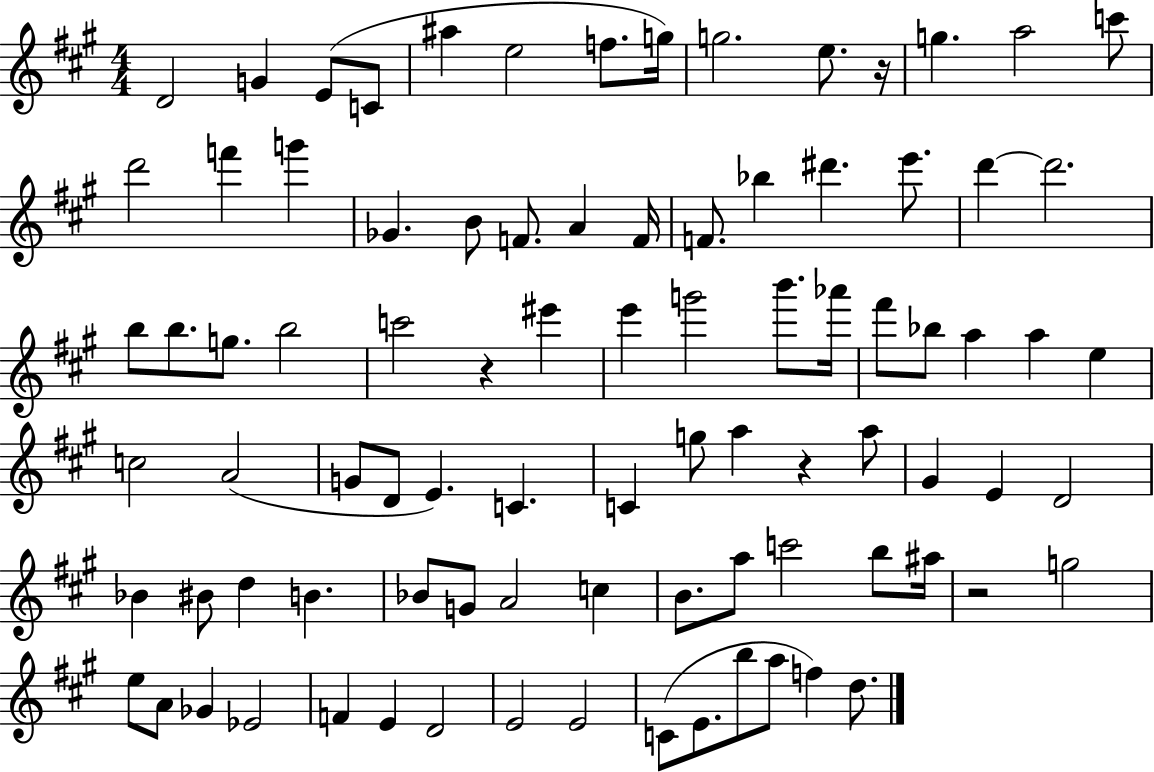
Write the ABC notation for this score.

X:1
T:
M:4/4
L:1/8
K:A
D4 =G2 (E =C | ^a2 e4 =f3/2 =g/2) | =g6 e3/2 z/2 | =g3 a4 =c' |
d'4 =f'2 =g'2 | _G3 B =F3/2 A2 =F/2 | =F3/2 _b2 ^d'3 e'3/2 | d'2- d'6 |
b b3/2 =g3/2 b4 | =c'4 z2 ^e'2 | e'2 =g'4 b'3/2 _a'/2 | f' _b a2 a2 e2 |
=c4 (A4 | =G D E3) =C3 | =C2 =g a2 z2 a | G2 E2 D4 |
_B2 ^B d2 =B3 | _B =G A4 =c2 | B3/2 a =c'4 b ^a/2 | z4 =g4 |
e A _G2 _E4 | =F2 E2 D4 | E4 E4 | (=C E3/2 b a =f2) d3/2 |]